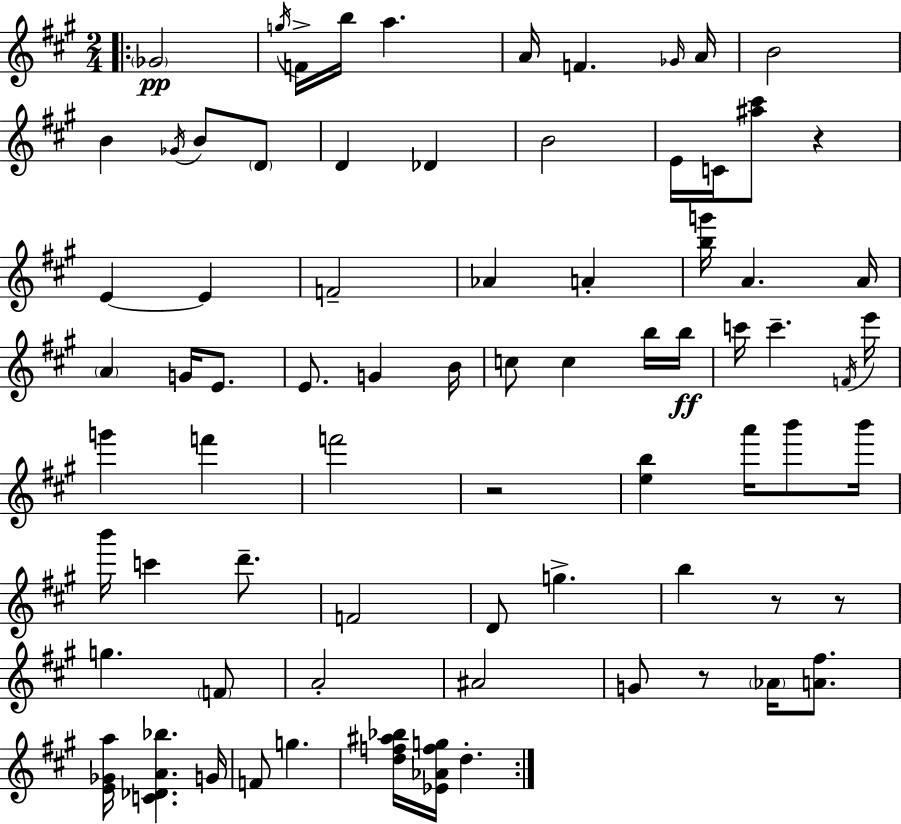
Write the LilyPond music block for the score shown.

{
  \clef treble
  \numericTimeSignature
  \time 2/4
  \key a \major
  \repeat volta 2 { \bar ".|:" \parenthesize ges'2\pp | \acciaccatura { g''16 } f'16-> b''16 a''4. | a'16 f'4. \grace { ges'16 } a'16 | b'2 | \break b'4 \acciaccatura { ges'16 } b'8 \parenthesize d'8 | d'4 des'4 | b'2 | e'16 c'16 <ais'' cis'''>8 r4 | \break e'4~ e'4 | f'2-- | aes'4 a'4-. | <b'' g'''>16 a'4. a'16 | \break \parenthesize a'4 g'16 e'8. | e'8. g'4 b'16 | c''8 c''4 b''16 b''16\ff | c'''16 c'''4.-- \acciaccatura { f'16 } e'''16 | \break g'''4 f'''4 | f'''2 | r2 | <e'' b''>4 a'''16 b'''8 b'''16 | \break b'''16 c'''4 d'''8.-- | f'2 | d'8 g''4.-> | b''4 r8 r8 | \break g''4. \parenthesize f'8 | a'2-. | ais'2 | g'8 r8 \parenthesize aes'16 <a' fis''>8. | \break <e' ges' a''>16 <c' des' a' bes''>4. g'16 | f'8 g''4. | <d'' f'' ais'' bes''>16 <ees' aes' f'' g''>16 d''4.-. | }
}